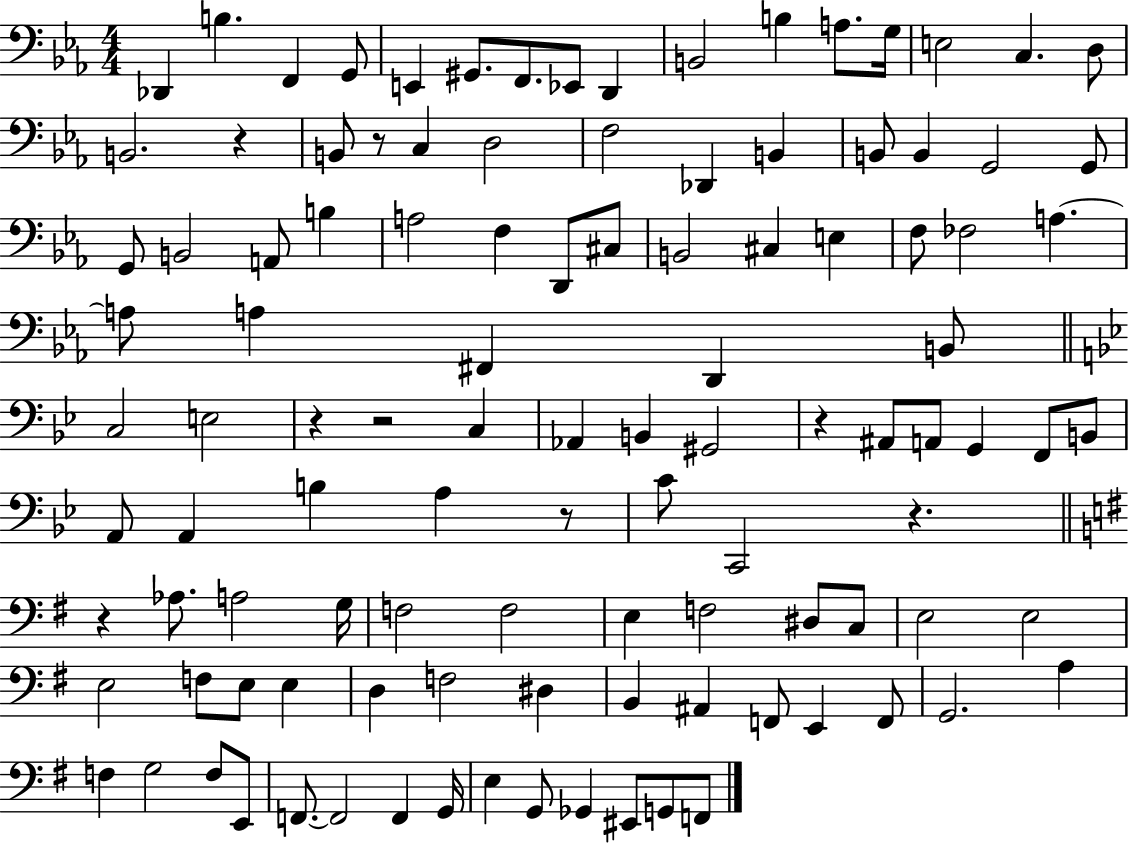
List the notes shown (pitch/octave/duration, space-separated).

Db2/q B3/q. F2/q G2/e E2/q G#2/e. F2/e. Eb2/e D2/q B2/h B3/q A3/e. G3/s E3/h C3/q. D3/e B2/h. R/q B2/e R/e C3/q D3/h F3/h Db2/q B2/q B2/e B2/q G2/h G2/e G2/e B2/h A2/e B3/q A3/h F3/q D2/e C#3/e B2/h C#3/q E3/q F3/e Fb3/h A3/q. A3/e A3/q F#2/q D2/q B2/e C3/h E3/h R/q R/h C3/q Ab2/q B2/q G#2/h R/q A#2/e A2/e G2/q F2/e B2/e A2/e A2/q B3/q A3/q R/e C4/e C2/h R/q. R/q Ab3/e. A3/h G3/s F3/h F3/h E3/q F3/h D#3/e C3/e E3/h E3/h E3/h F3/e E3/e E3/q D3/q F3/h D#3/q B2/q A#2/q F2/e E2/q F2/e G2/h. A3/q F3/q G3/h F3/e E2/e F2/e. F2/h F2/q G2/s E3/q G2/e Gb2/q E#2/e G2/e F2/e